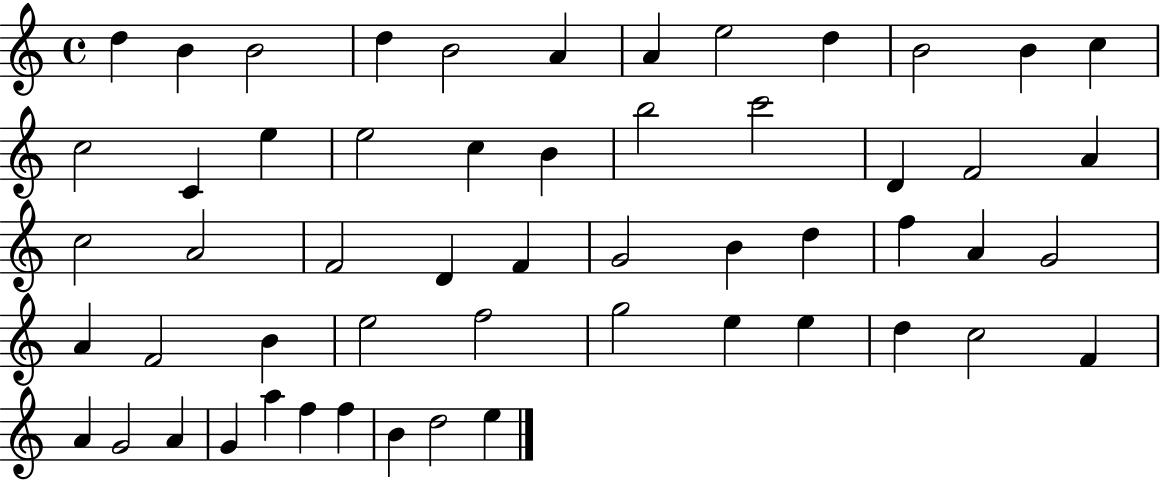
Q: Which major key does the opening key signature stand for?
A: C major